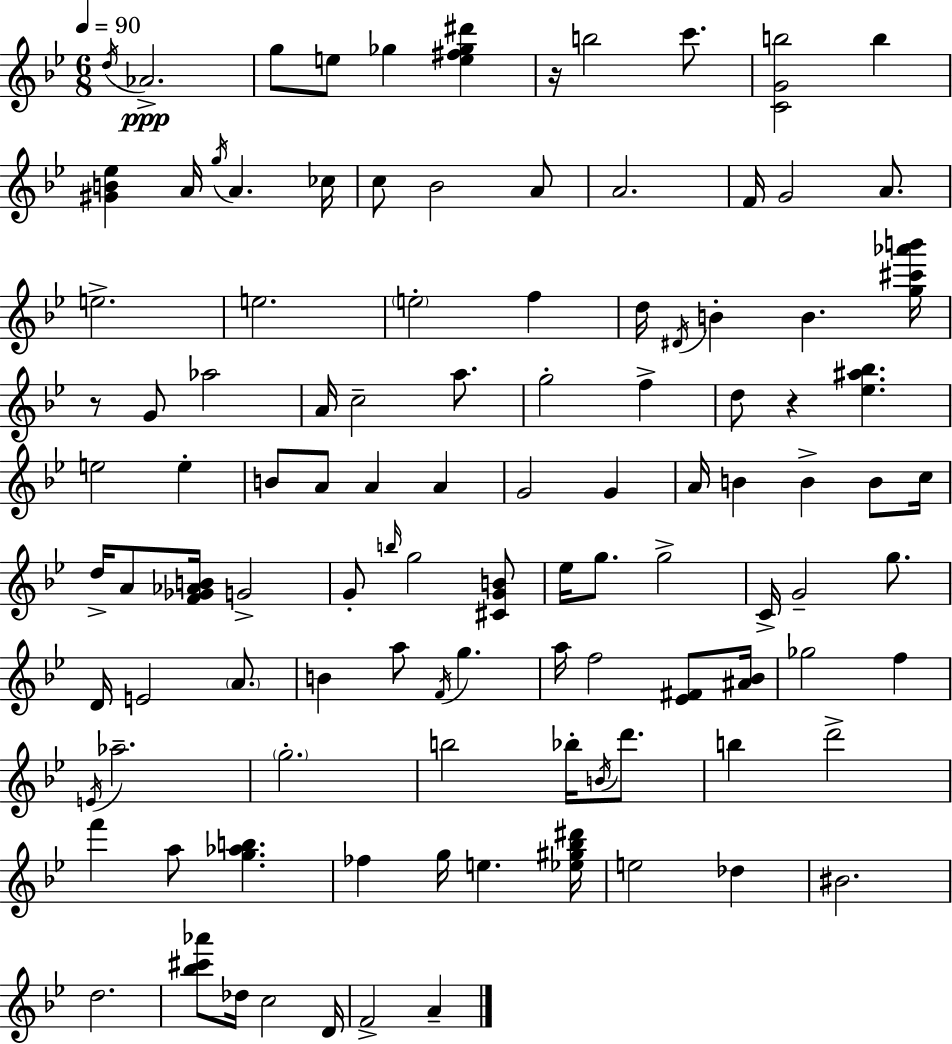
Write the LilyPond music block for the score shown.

{
  \clef treble
  \numericTimeSignature
  \time 6/8
  \key bes \major
  \tempo 4 = 90
  \acciaccatura { d''16 }\ppp aes'2.-> | g''8 e''8 ges''4 <e'' fis'' ges'' dis'''>4 | r16 b''2 c'''8. | <c' g' b''>2 b''4 | \break <gis' b' ees''>4 a'16 \acciaccatura { g''16 } a'4. ces''16 | c''8 bes'2 a'8 | a'2. | f'16 g'2 a'8. | \break e''2.-> | e''2. | \parenthesize e''2-. f''4 | d''16 \acciaccatura { dis'16 } b'4-. b'4. <g'' cis''' aes''' b'''>16 | \break r8 g'8 aes''2 | a'16 c''2-- a''8. | g''2-. f''4-> | d''8 r4 <ees'' ais'' bes''>4. | \break e''2 e''4-. | b'8 a'8 a'4 a'4 | g'2 g'4 | a'16 b'4 b'4-> b'8 c''16 | \break d''16-> a'8 <f' ges' aes' b'>16 g'2-> | g'8-. \grace { b''16 } g''2 <cis' g' b'>8 | ees''16 g''8. g''2-> | c'16-> g'2-- g''8. | \break d'16 e'2 \parenthesize a'8. | b'4 a''8 \acciaccatura { f'16 } g''4. | a''16 f''2 <ees' fis'>8 <ais' bes'>16 | ges''2 f''4 | \break \acciaccatura { e'16 } aes''2.-- | \parenthesize g''2.-. | b''2 bes''16-. \acciaccatura { b'16 } d'''8. | b''4 d'''2-> | \break f'''4 a''8 <g'' aes'' b''>4. | fes''4 g''16 e''4. <ees'' gis'' bes'' dis'''>16 | e''2 des''4 | bis'2. | \break d''2. | <bes'' cis''' aes'''>8 des''16 c''2 d'16 | f'2-> a'4-- | \bar "|."
}